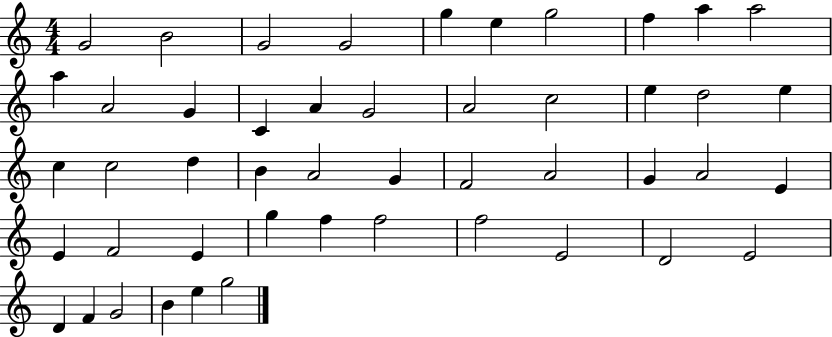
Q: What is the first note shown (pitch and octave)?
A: G4